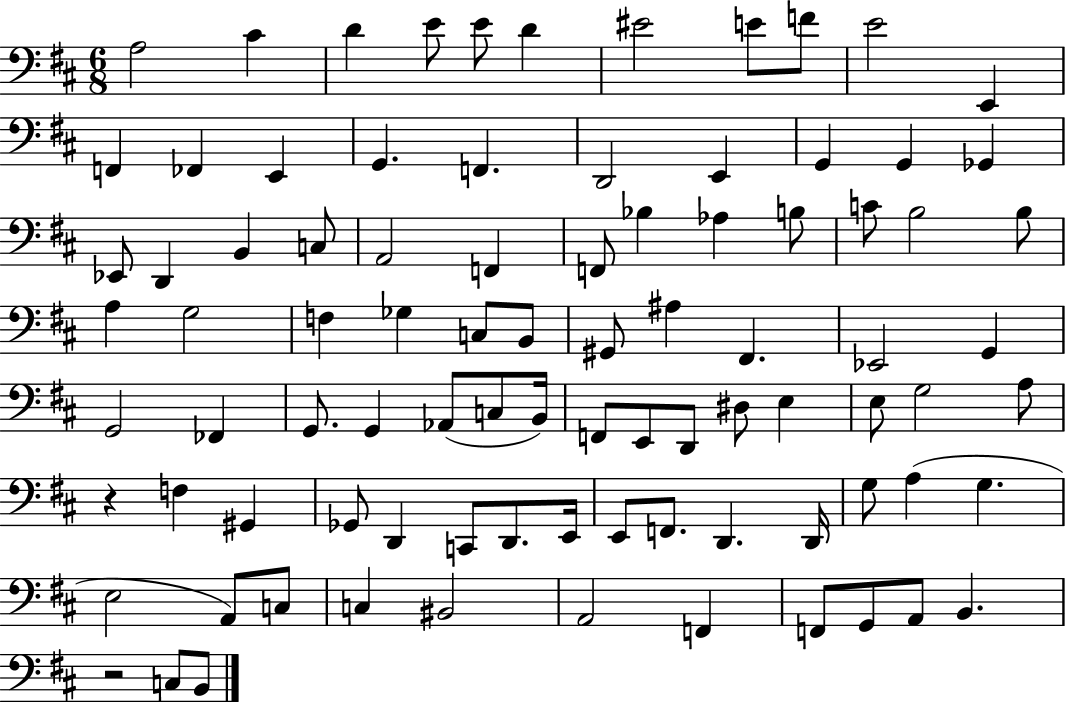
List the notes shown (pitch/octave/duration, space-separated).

A3/h C#4/q D4/q E4/e E4/e D4/q E#4/h E4/e F4/e E4/h E2/q F2/q Fb2/q E2/q G2/q. F2/q. D2/h E2/q G2/q G2/q Gb2/q Eb2/e D2/q B2/q C3/e A2/h F2/q F2/e Bb3/q Ab3/q B3/e C4/e B3/h B3/e A3/q G3/h F3/q Gb3/q C3/e B2/e G#2/e A#3/q F#2/q. Eb2/h G2/q G2/h Fb2/q G2/e. G2/q Ab2/e C3/e B2/s F2/e E2/e D2/e D#3/e E3/q E3/e G3/h A3/e R/q F3/q G#2/q Gb2/e D2/q C2/e D2/e. E2/s E2/e F2/e. D2/q. D2/s G3/e A3/q G3/q. E3/h A2/e C3/e C3/q B#2/h A2/h F2/q F2/e G2/e A2/e B2/q. R/h C3/e B2/e